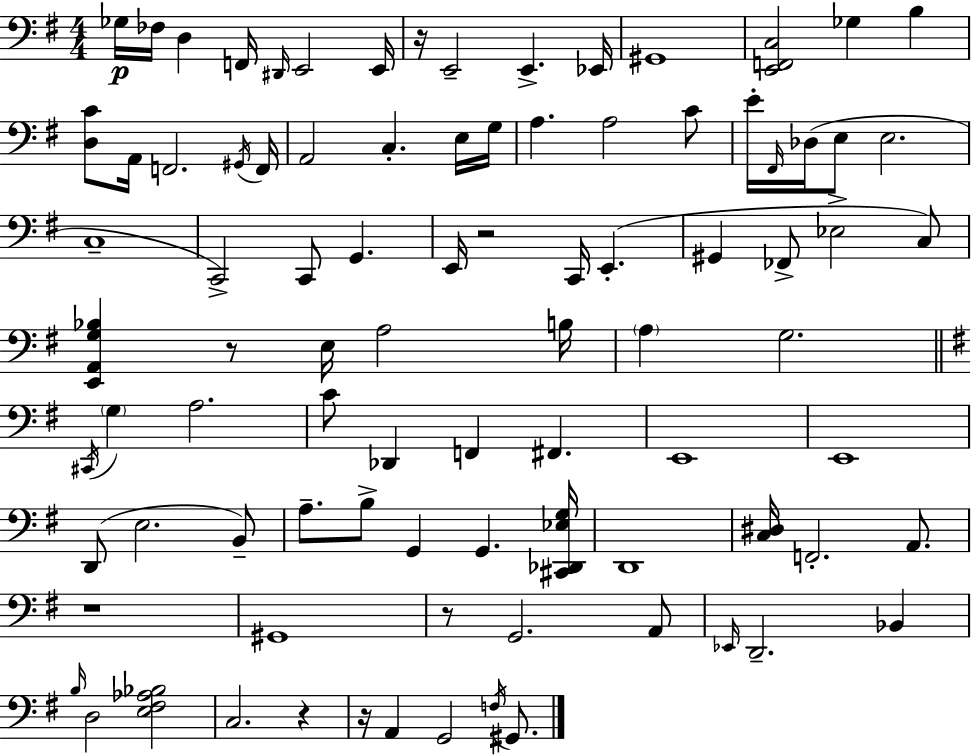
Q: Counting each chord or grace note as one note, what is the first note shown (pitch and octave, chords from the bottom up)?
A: Gb3